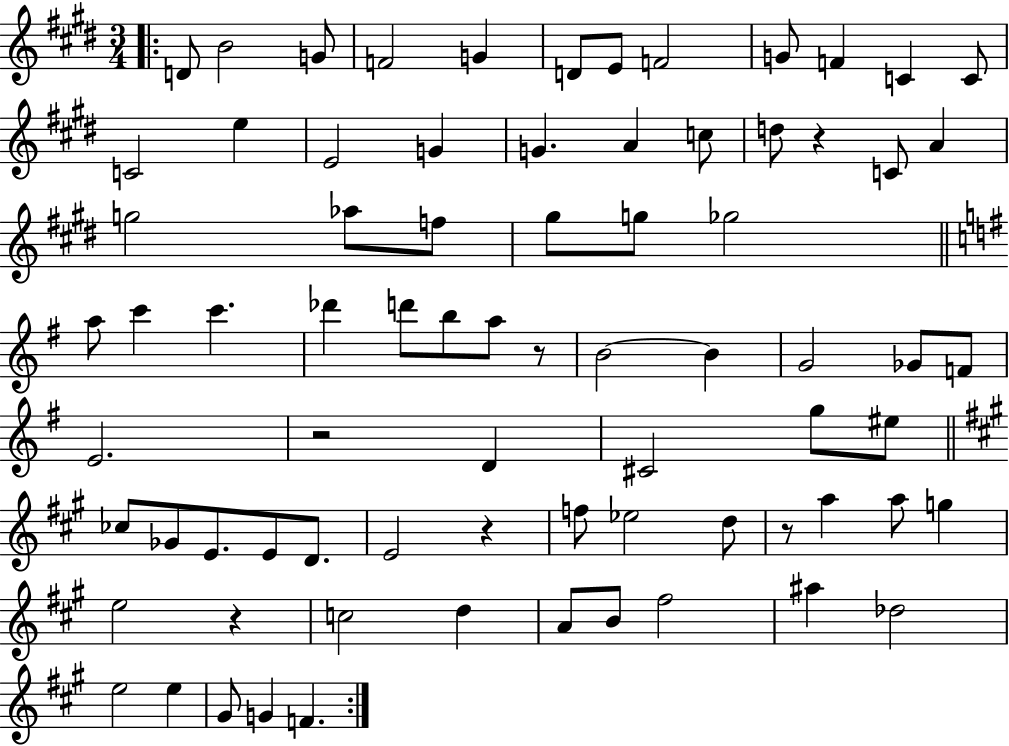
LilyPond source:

{
  \clef treble
  \numericTimeSignature
  \time 3/4
  \key e \major
  \repeat volta 2 { \bar ".|:" d'8 b'2 g'8 | f'2 g'4 | d'8 e'8 f'2 | g'8 f'4 c'4 c'8 | \break c'2 e''4 | e'2 g'4 | g'4. a'4 c''8 | d''8 r4 c'8 a'4 | \break g''2 aes''8 f''8 | gis''8 g''8 ges''2 | \bar "||" \break \key e \minor a''8 c'''4 c'''4. | des'''4 d'''8 b''8 a''8 r8 | b'2~ b'4 | g'2 ges'8 f'8 | \break e'2. | r2 d'4 | cis'2 g''8 eis''8 | \bar "||" \break \key a \major ces''8 ges'8 e'8. e'8 d'8. | e'2 r4 | f''8 ees''2 d''8 | r8 a''4 a''8 g''4 | \break e''2 r4 | c''2 d''4 | a'8 b'8 fis''2 | ais''4 des''2 | \break e''2 e''4 | gis'8 g'4 f'4. | }
}